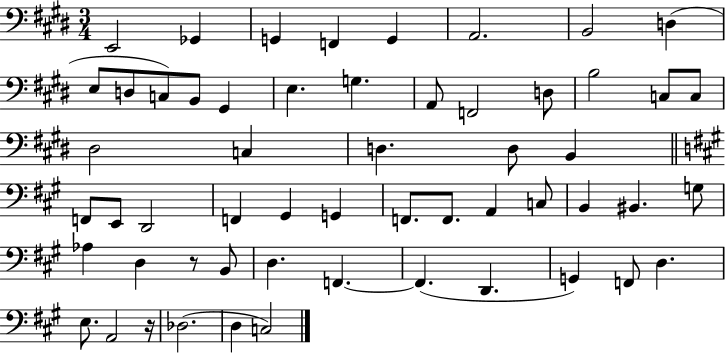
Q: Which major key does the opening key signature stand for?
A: E major